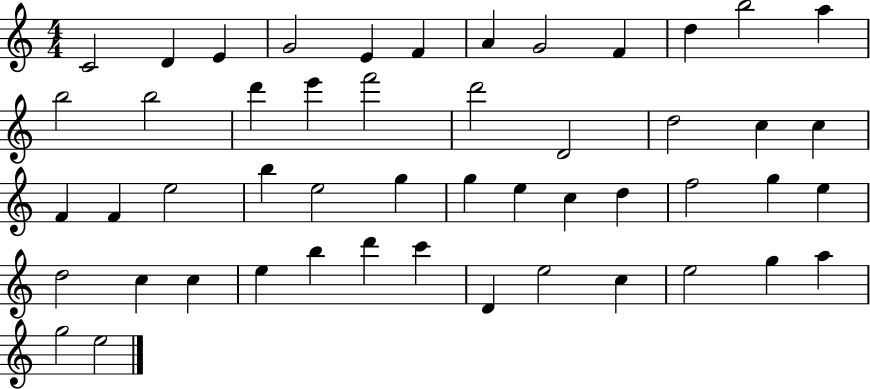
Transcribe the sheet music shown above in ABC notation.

X:1
T:
M:4/4
L:1/8
K:C
C4 D2 E2 | G4 E2 F2 | A2 G4 F2 | d2 b4 a2 |
b4 b4 | d'2 e'2 f'4 | d'4 D4 | d4 c2 c2 |
F2 F2 e4 | b2 e4 g2 | g2 e2 c2 d2 | f4 g2 e2 |
d4 c2 c2 | e2 b2 d'2 c'2 | D2 e4 c2 | e4 g2 a2 |
g4 e4 |]